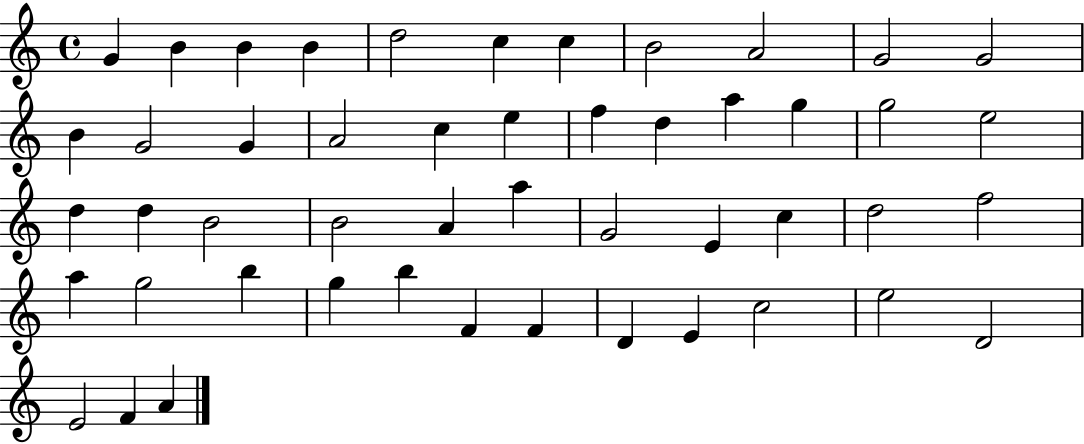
G4/q B4/q B4/q B4/q D5/h C5/q C5/q B4/h A4/h G4/h G4/h B4/q G4/h G4/q A4/h C5/q E5/q F5/q D5/q A5/q G5/q G5/h E5/h D5/q D5/q B4/h B4/h A4/q A5/q G4/h E4/q C5/q D5/h F5/h A5/q G5/h B5/q G5/q B5/q F4/q F4/q D4/q E4/q C5/h E5/h D4/h E4/h F4/q A4/q